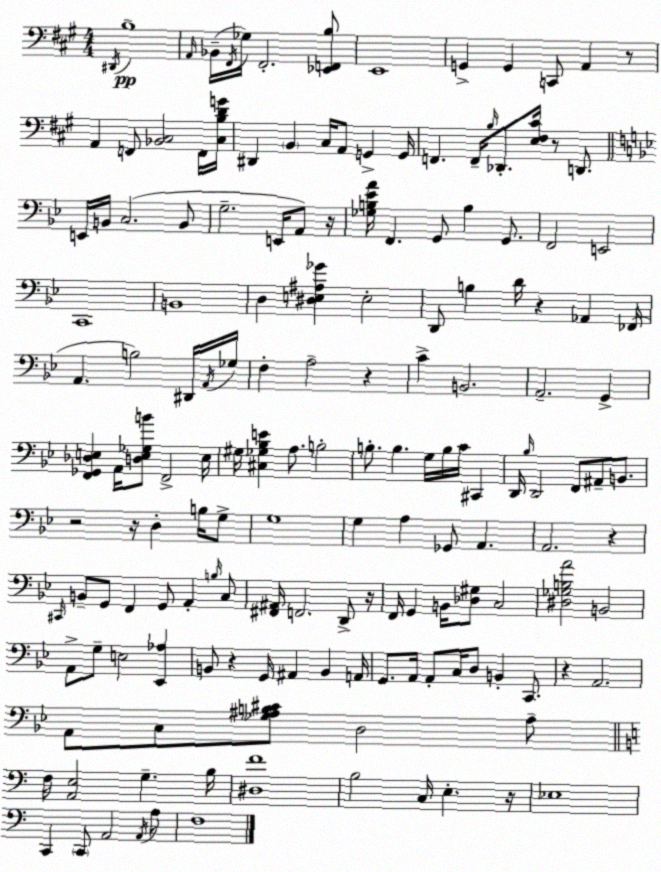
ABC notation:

X:1
T:
M:4/4
L:1/8
K:A clef=bass
{/^D,,/2} !pp!!tenuto!B,8 | {A,,/2} (!tenuto!_B,,/2 {/F,,/2} _G,/2) .F,,6 [_E,,=F,,=B,] | E,,8 | !accent!=G,,2 =G,,2 =C,, A,,2 z |
A,,2 =F,, [_B,,C,]4 =F,,/2 [C,=B,D=G]/2 | ^D,,2 B,,2 C,/2 A,, !accent!=G,,2 =G,,/2 | =F,,3 !tenuto!=F,,/2 {B,/2} ._D,,3/2 [E,^F,C]/2 z =D,,3/2 ||
K:Gm clef=bass
=E,,/2 =B,,/2 (C,6 =B,, | !tenuto!G,6 =E,,/2 A,,) z/2 | [_G,=B,EA]/2 F,,3 =G,, =B,2 =G,,3/2 | F,,4 =E,,4 |
C,,8 | =B,,8 | D,2 [^D,=E,^A,_G]2 .=E,4 | D,, =B,2 D/2 z2 _A,,2 (_F,,/2 |
A,,3 =B,4) ^D,,/2 {/A,,/2} _G,/2 | .F,2 !tenuto!A,4 z2 | !accent!C2 =B,,6 | !tenuto!A,,6 !accent!G,,2 |
[F,,_G,,_D,=E,]2 A,,/2 [=D,=E,_G,=B] !accent!F,,4 =E,/2 | ^G,/2 [^C,_G,B,=E]2 A,3/2 .=B,4 | .=B,3/2 =B,3 G,/2 =B,/2 C/2 ^C,,2 | D,,/2 {B,/2} D,,4 F,, !tenuto!^A,, =B,,3/2 |
z4 z/2 .D,2 =B,/2 !accent!G, | G,8 | G,2 A,2 _G,, A,,3 | A,,6 z2 |
{^C,,/2} !tenuto!=B,, G,, F,,2 G,, .A,,2 {=B,/2} =C, | [^F,,^A,,]/2 =F,,6 !accent!D,, z/2 | F,,/2 G,,2 =B,,/2 [_D,^G,] C,4 | [^D,_G,=B,A]4 =B,,4 |
!accent!A,, !tenuto!G, =E,4 [_E,,_A,]2 | =B,, z2 G,,/2 ^A,,2 =B,,2 =A,,/2 | G,,3/2 A,,/2 .A,, C,/2 D, .=B,,2 C,,3/2 | z2 A,,6 |
A,, C, [_G,^A,=B,^C] D,4 !tenuto!^A, ||
K:Am clef=bass
F,/2 [A,,E,]4 !tenuto!G,3 B,/2 | [^D,F]8 | B,4 C,/2 .E,3 z/2 | _E,8 |
C,,2 C,, A,,4 {/A,,/2} A, | F,8 |]